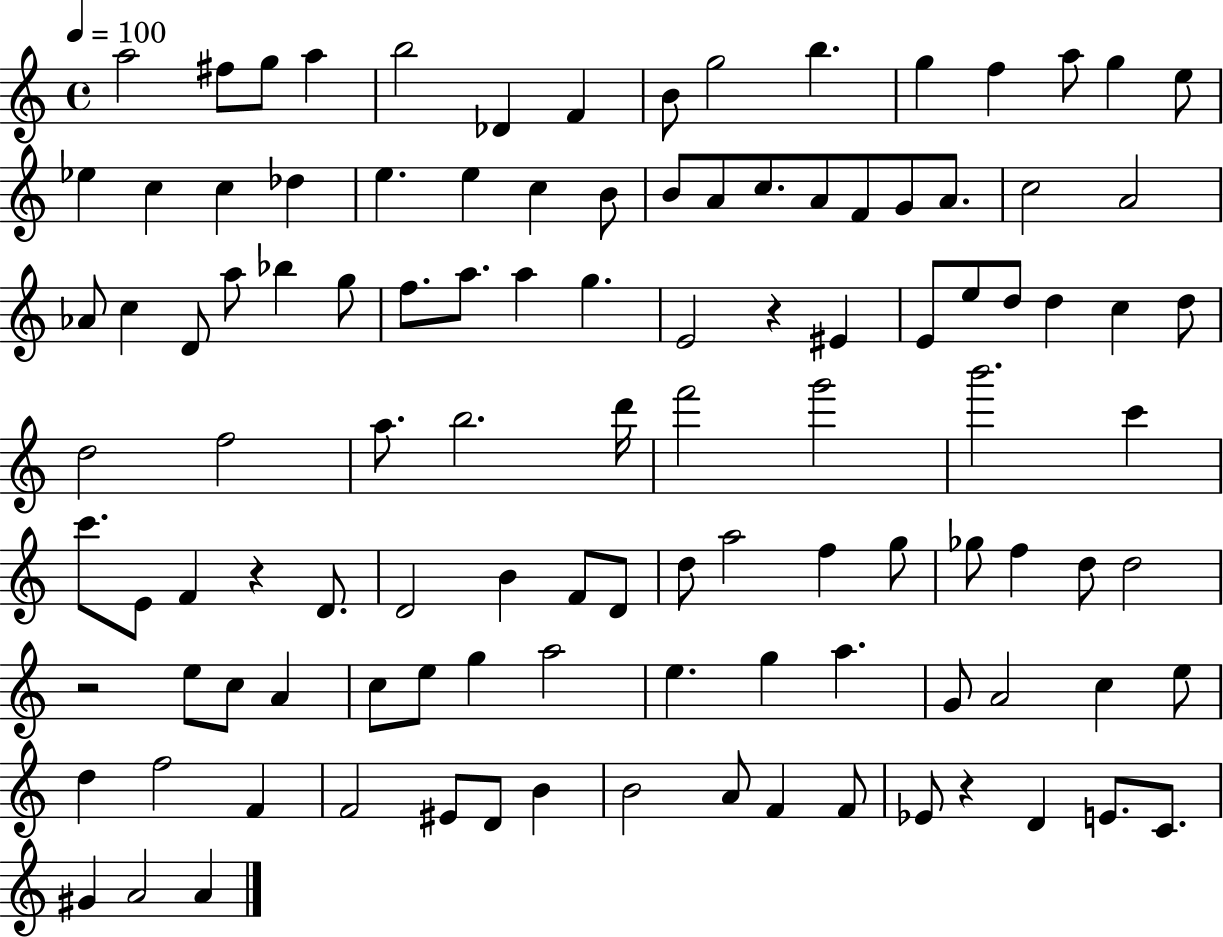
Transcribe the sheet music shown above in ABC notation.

X:1
T:
M:C
L:1/8
Q:1/4=100
K:C
a4 ^f g a2 | b4 _D2 F2 | B g4 b3 | g2 f2 a g2 e |
_e2 c2 c2 _d2 | e3 e2 c2 B | B A c3/2 A F G A3/2 | c4 A4 |
_A c2 D =a _b2 g | f3/2 a3/2 a2 g3 | E4 z2 ^E2 | E e d d2 c2 d |
d4 f4 | a3/2 b6 d'/2 | f'4 g'4 | b'6 c'2 |
c'3/2 E F2 z2 D3/2 | D4 B2 F D | d a4 f2 g | _g f2 d d4 |
z4 e c A2 | c e g2 a4 | e3 g2 a3 | G A4 c2 e |
d2 f4 F2 | F4 ^E D B2 | B4 A F2 F | _E z2 D2 =E3/2 C3/2 |
^G2 A4 A2 |]